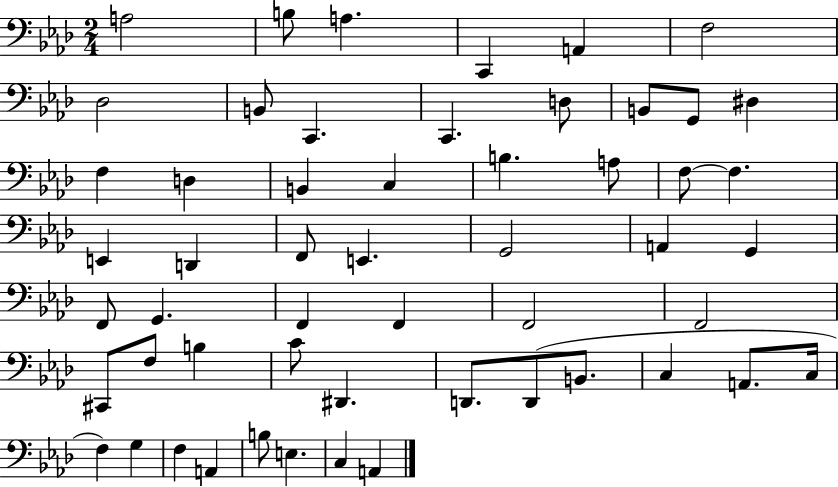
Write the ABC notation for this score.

X:1
T:
M:2/4
L:1/8
K:Ab clef=bass
=A,4 | =B, =A,3 | C,,2 =A,,2 | F,4 |
D,4 | =B,, C,,3 | C,,3 =D, | =B,, G,, ^D,2 |
F,2 =D,2 | =B,,2 C,2 | =B,3 =A, | F,- F,3 |
=E,,2 =D,,2 | F,, =E,,3 | G,,4 | =A,,2 G,,2 |
F,, G,,3 | F,,2 F,,2 | F,,4 | F,,4 |
^C,, F, =B,2 | C ^D,,3 | =D,,3/2 (=D,, =B,,3/2 | C,2 =A,,3/2 C,/2 |
F,2) G,2 | F,2 =A,,2 | =B, =E,3 | C,2 =A,,2 |]